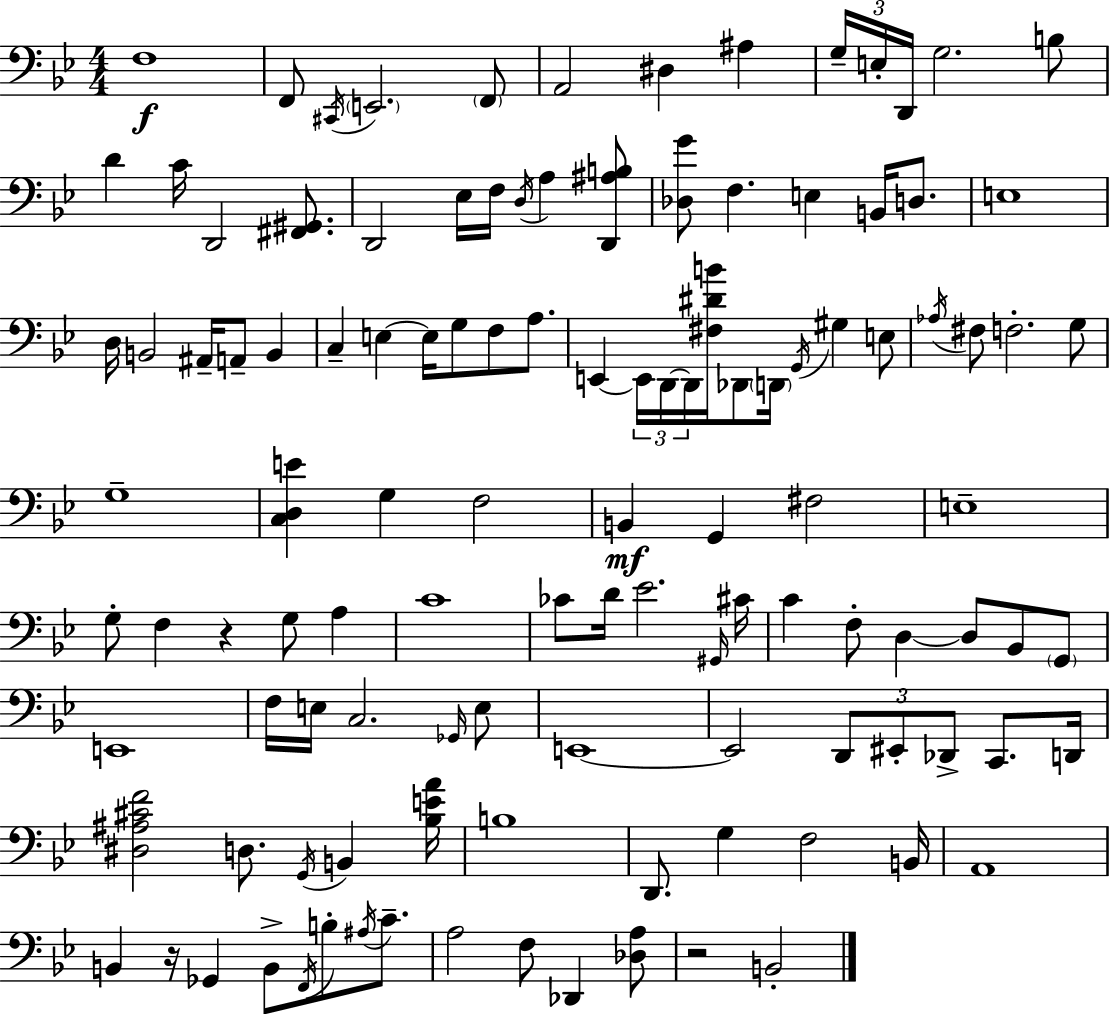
F3/w F2/e {C#2/s} E2/h. F2/e A2/h D#3/q A#3/q 3(G3/s E3/s D2/s) G3/h. B3/e D4/q C4/s D2/h [F#2,G#2]/e. D2/h Eb3/s F3/s {D3/s} A3/q [D2,A#3,B3]/e [Db3,G4]/e F3/q. E3/q B2/s D3/e. E3/w D3/s B2/h A#2/s A2/e B2/q C3/q E3/q E3/s G3/e F3/e A3/e. E2/q 3(E2/s D2/s D2/s) [F#3,D#4,B4]/s Db2/e D2/s {G2/s} G#3/q E3/e {Ab3/s} F#3/e F3/h. G3/e G3/w [C3,D3,E4]/q G3/q F3/h B2/q G2/q F#3/h E3/w G3/e F3/q R/q G3/e A3/q C4/w Cb4/e D4/s Eb4/h. {G#2/s} C#4/s C4/q F3/e D3/q D3/e Bb2/e G2/e E2/w F3/s E3/s C3/h. {Gb2/s} E3/e E2/w E2/h 3(D2/e E#2/e Db2/e) C2/e. D2/s [D#3,A#3,C#4,F4]/h D3/e. {G2/s} B2/q [Bb3,E4,A4]/s B3/w D2/e. G3/q F3/h B2/s A2/w B2/q R/s Gb2/q B2/e {F2/s} B3/e {A#3/s} C4/e. A3/h F3/e Db2/q [Db3,A3]/e R/h B2/h